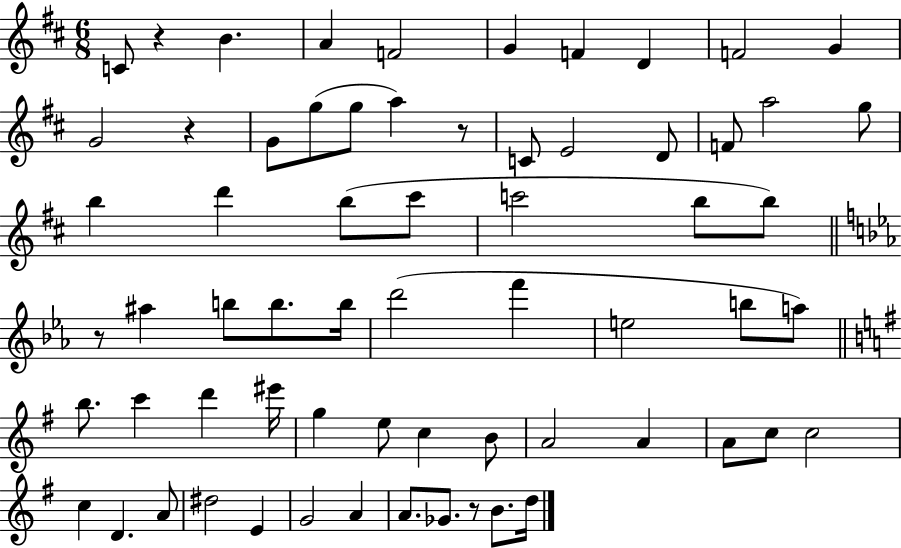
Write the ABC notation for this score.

X:1
T:
M:6/8
L:1/8
K:D
=C z2 B3 | A2 =F4 | G2 =F2 D2 | =F4 G2 |
G4 z2 | G (g g a2) z | =C E4 D | =F a4 g |
b2 d'2 (b c' | =c'4 b b) ||
K:Cm
z ^a2 =b =b3/2 =b/2 | (d'4 f'2 | =e4 =b =a) ||
K:G
b3/2 c'2 d'2 ^e'/2 | g2 e c2 B | A4 A2 | A c c4 |
c2 D3 A | ^d4 E2 | G4 A2 | A3/2 _G3/2 z B3/2 d/2 |]